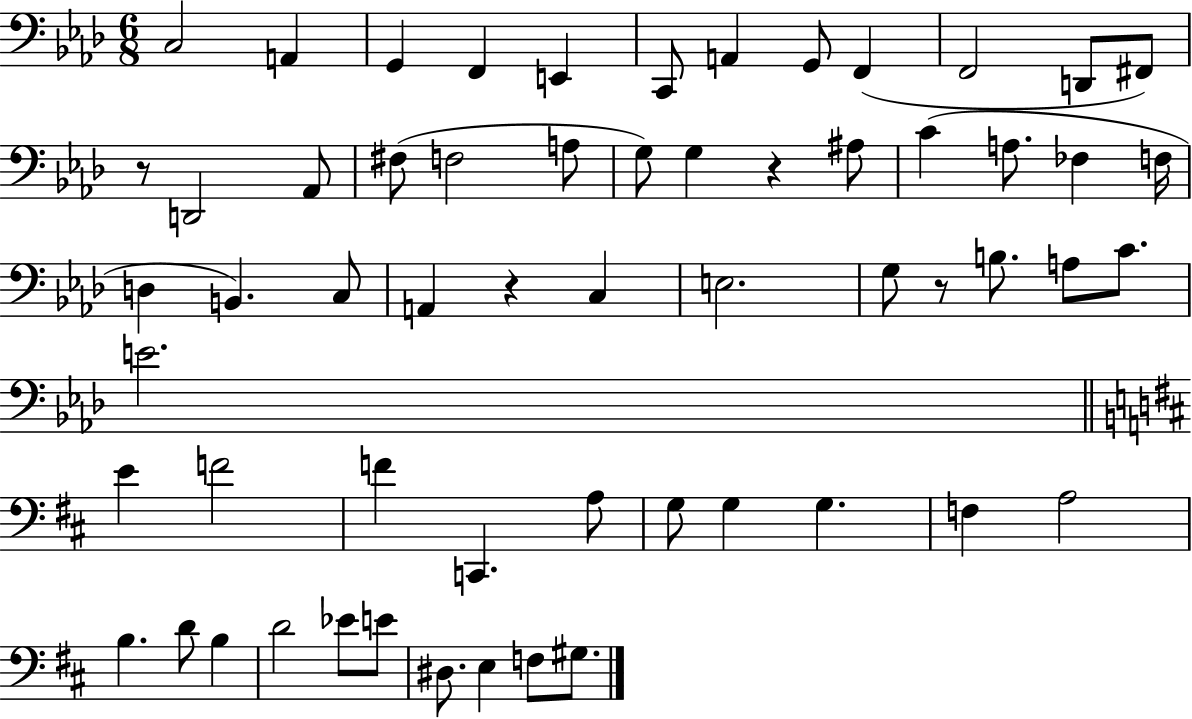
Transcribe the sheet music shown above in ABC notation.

X:1
T:
M:6/8
L:1/8
K:Ab clef=bass
C,4 =A,,2 | G,,2 F,,2 =E,,2 | C,, =A,,2 G,, (F,,2 | F,,4 =D,, ^F,,) |
z =D,,4 A,, | (^F, =F,4 =A, | G,) G,2 z2 ^A, | (C2 =A,3/2 _F,2 =F,/2 |
=D,2 =B,,3) C, | =A,,2 z2 C,2 | =E,6 | G, z =B,3/2 =A, C3/2 |
=E6 ||
K:Bm clef=bass
E2 =F4 | =F2 =C,,3 A, | G, G,2 G,3 | =F,2 A,4 |
B,3 D B,2 | D4 _E =E | ^D,3/2 E,2 =F, ^G,3/2 |]